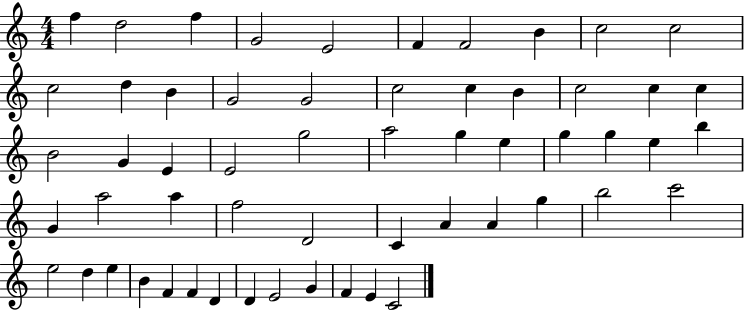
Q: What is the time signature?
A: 4/4